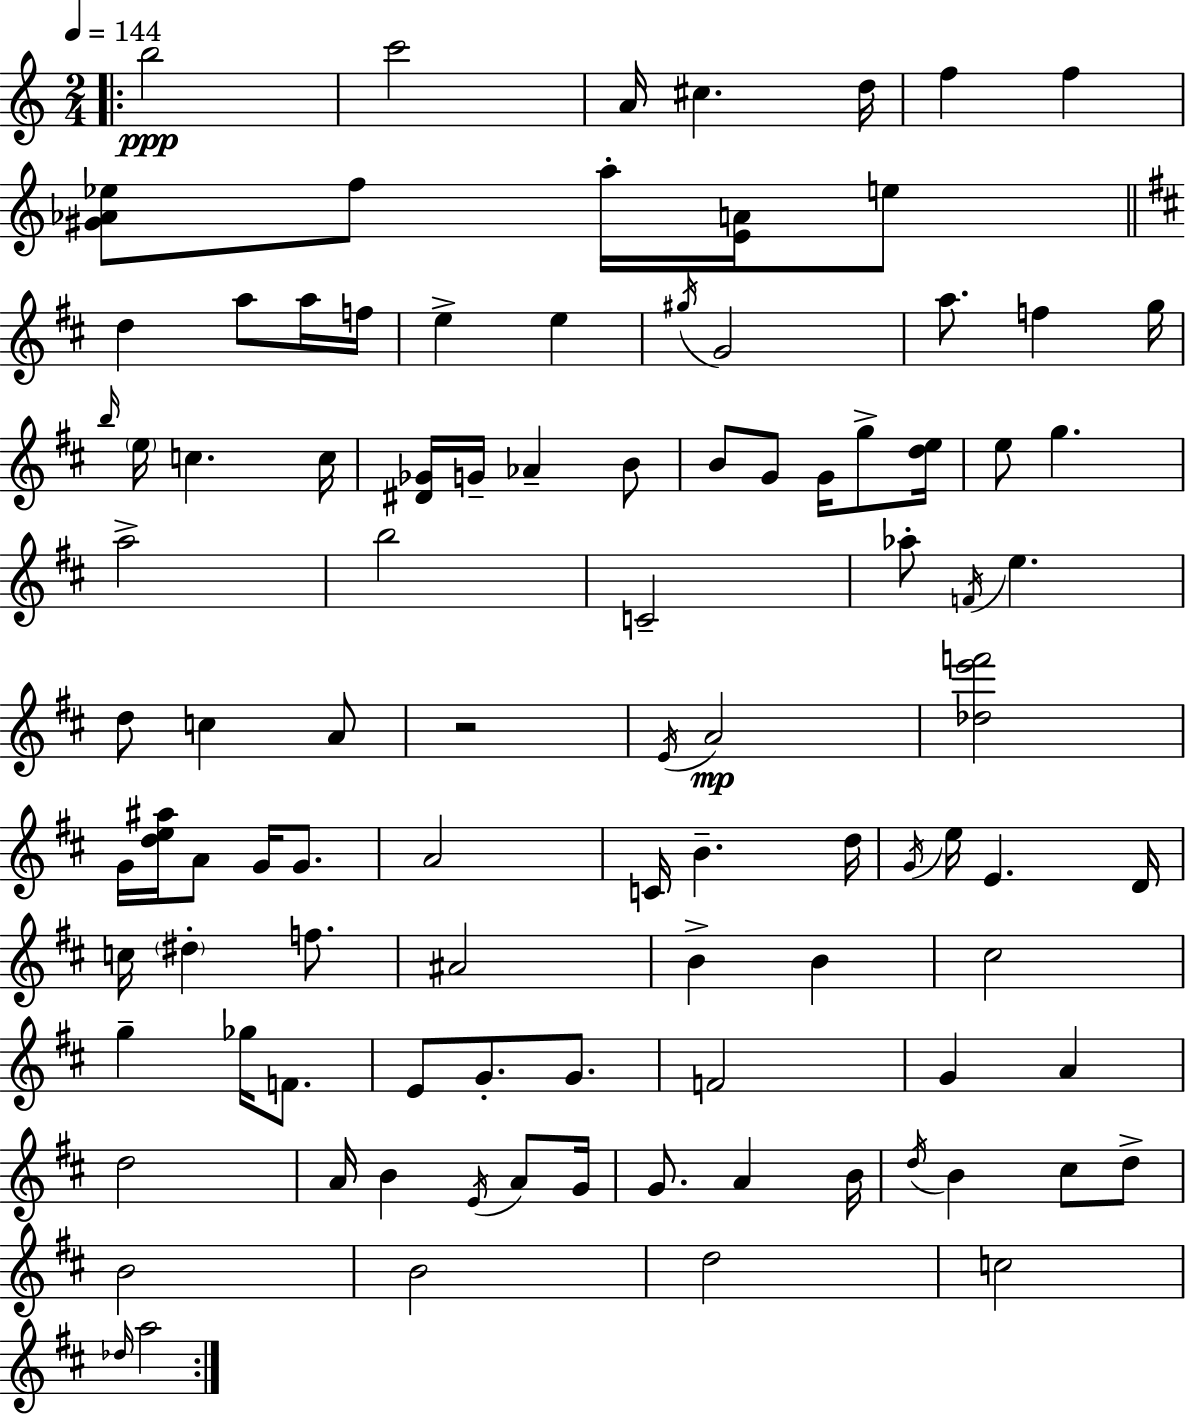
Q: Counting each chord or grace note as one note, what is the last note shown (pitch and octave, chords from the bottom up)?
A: A5